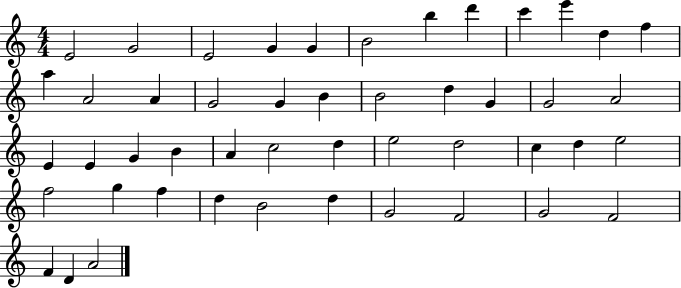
X:1
T:
M:4/4
L:1/8
K:C
E4 G4 | E4 G2 G2 | B4 b2 d'2 | c'2 e'2 d2 f2 |
a2 A4 A2 | G4 G2 B2 | B4 d2 G2 | G4 A4 |
E2 E2 G2 B2 | A2 c4 d2 | e4 d4 | c2 d2 e4 |
f4 g2 f2 | d2 B4 d2 | G4 F4 | G4 F4 |
F2 D2 A4 |]